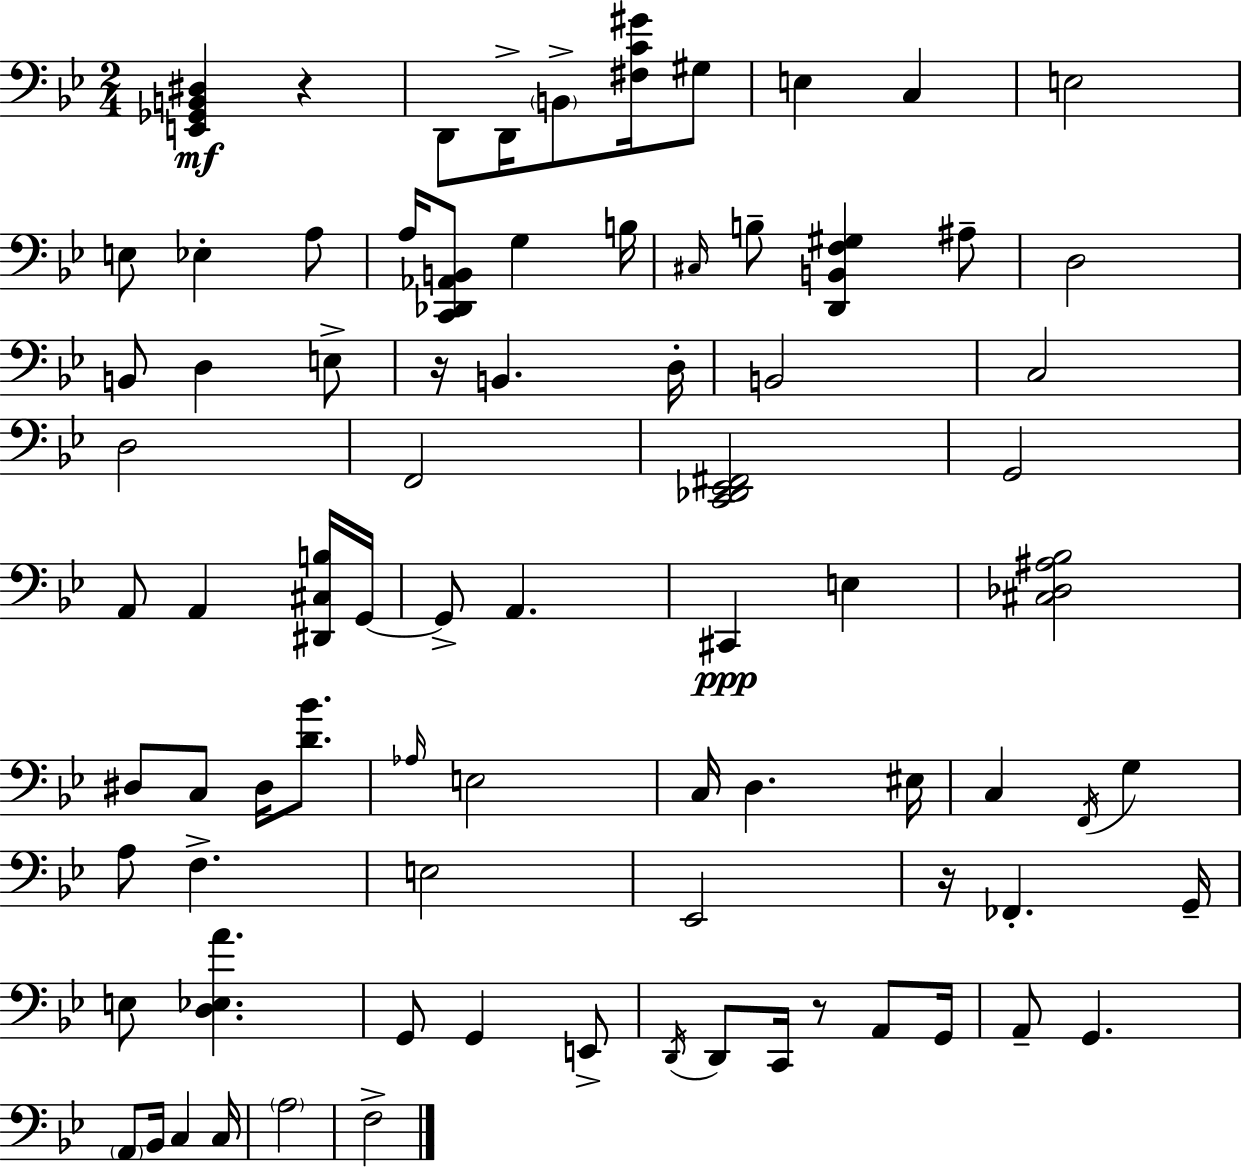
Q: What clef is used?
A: bass